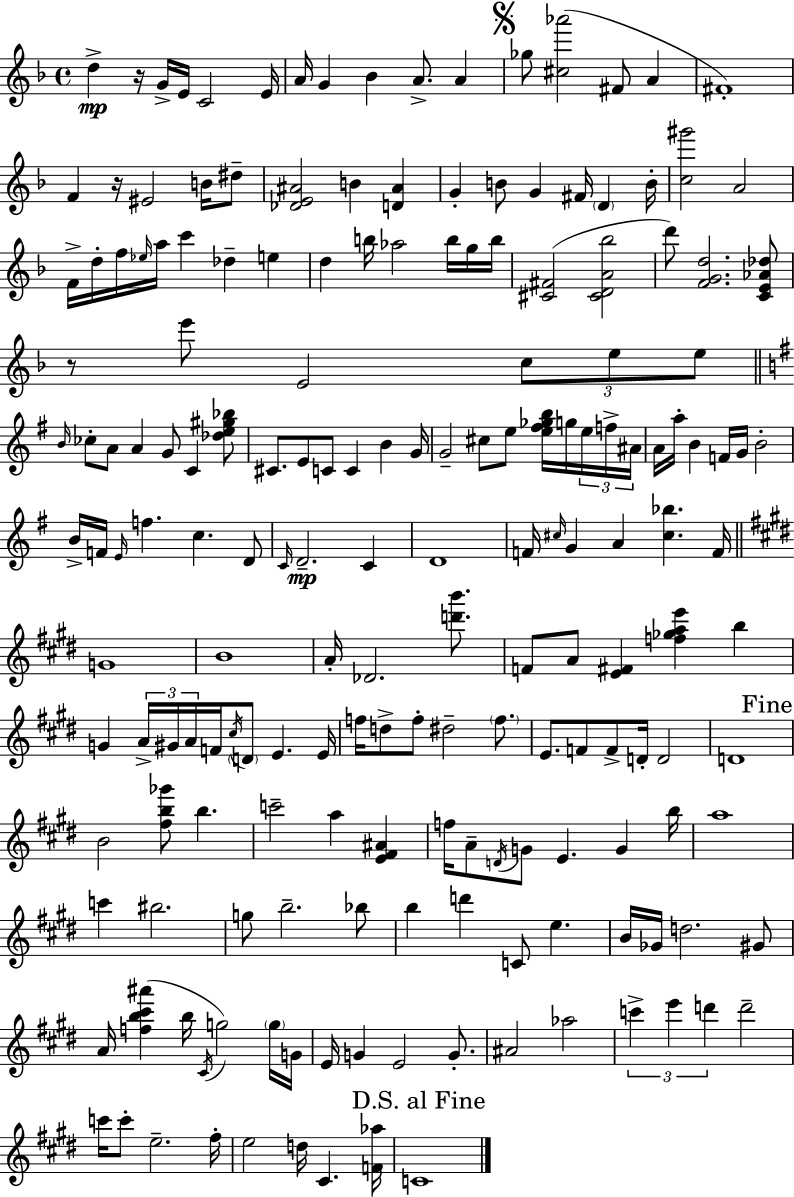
X:1
T:
M:C
L:1/8
K:F
!mp!!accent!d2 z/2 !accent!G/2 E/2 C4 E/2 | A/2 G2 B2 !accent!A3/2 A2 !segno!| _g ([^c_a']4 ^F =A2 | .^F8) |
F2 z/2 ^E4 =B/2 !tenuto!^d | [_DE^A]4 =B2 [=D^A]2 | .G2 =B G2 ^F/2 D2 .=B/2 | [c^g']4 A4 |
!accent!F/2 .d/2 f/2 {_e/2} a/2 c'2 !tenuto!_d2 =e2 | d2 =b/2 _a4 =b/2 g/2 =b/2 | ([^C^F]4 [^CDAb]4 | d') [FGd]6 [CE_A_d] |
z e' E4 (3c e e ||
K:G
{B/2} ._c A A2 G =C2 [_de^g_b] | ^C3/2 E =C =C2 B2 G/2 | !tenuto!G4 ^c e [ef_gb]/2 =g/2 (3e/2 !accent!=f/2 ^A/2 | A/2 .a/2 B2 =F/2 G/2 .B4 |
!accent!B/2 =F/2 {E/2} =f3 c3 D | {C/2} !mp!!tenuto!D6 C2 | D8 | =F/2 {^c/2} G2 A2 [^c_b]3 =F/2 ||
K:E
=G8 | B8 | .A/2 _D6 [=d'b']3/2 | =F A [E^F]2 [=f_gae']2 b2 |
=G2 (3!accent!A/2 ^G/2 A/2 =F/2 {/c/2} =D E3 E/2 | =f/2 !accent!=d .=f !tenuto!^d4 =f3/2 | E3/2 =F !accent!=F .=D/2 =D4 | =D8 "^Fine"|
B4 [fb_g'] b3 | !tenuto!=c'4 a2 [EF^A]2 | =f/2 !tenuto!A {/=D/2} =G E3 =G2 b/2 | a8 |
=c'2 ^b6 | =g !tenuto!b6 _b | b2 =d'2 =C e3 | B/2 _G/2 =d6 ^G |
A/2 ([=fbc'^a']2 b/2 {/C/2} =g4) =g/2 =G/2 | E/2 =G2 E4 .=G3/2 | ^A4 _a4 | (3!accent!=c'2 e'2 =d'2 !tenuto!=d'4 |
=c'/2 .=c' !tenuto!e6 .f/2 | e4 =d/2 C3 [=F_a]/2 | =C8 "^D.S. al Fine"|]